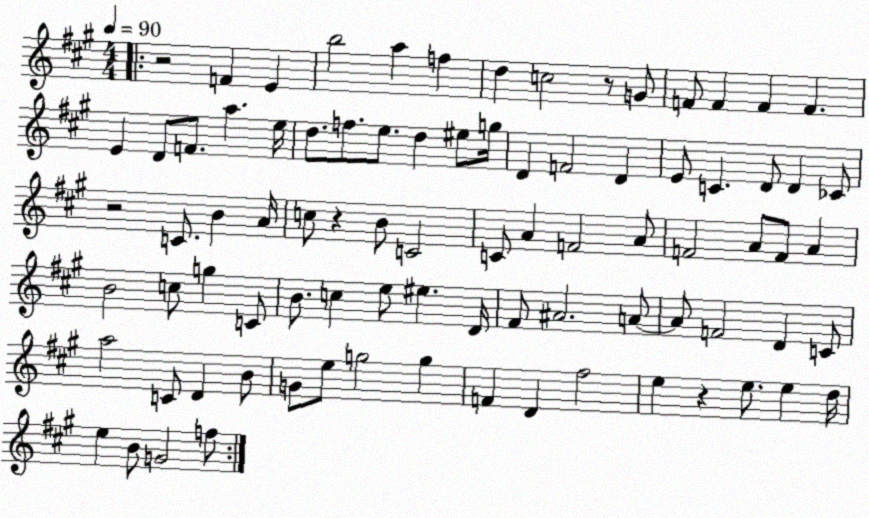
X:1
T:
M:4/4
L:1/8
Q:1/4=90
K:A
|: z4 =F2 E2 | b4 a2 =f2 | d2 =c4 z =G | =F =F2 =F2 =F3 |
E2 D =F3/2 a3 e/2 | d3/2 =f3/2 e3/2 d2 ^e =g/2 | D2 =F4 D2 | E =C3 D D2 _C |
z4 =C3/2 B2 A/2 | =c z2 B =C4 | =C A2 =F4 A | =F4 A =F A2 |
B4 =c =g2 =C | B3/2 =c2 e ^e3 D/2 | F ^A6 =A- | A =F4 D2 =C |
a4 =C D2 B | =G e =g4 =g2 | =F2 D2 ^f4 | e2 z2 e3/2 e2 d/2 |
e2 B =G4 =f :|